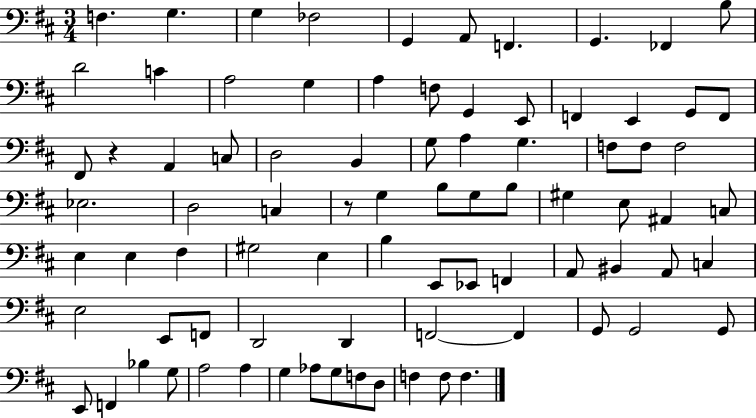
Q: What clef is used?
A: bass